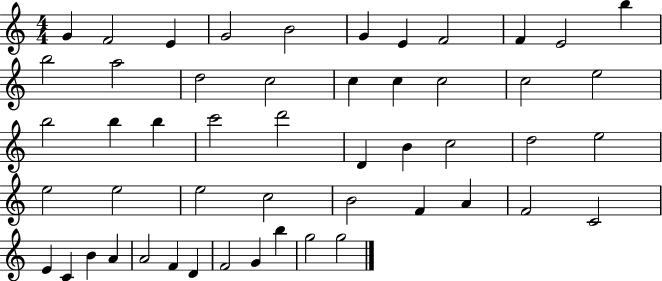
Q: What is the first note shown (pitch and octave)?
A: G4